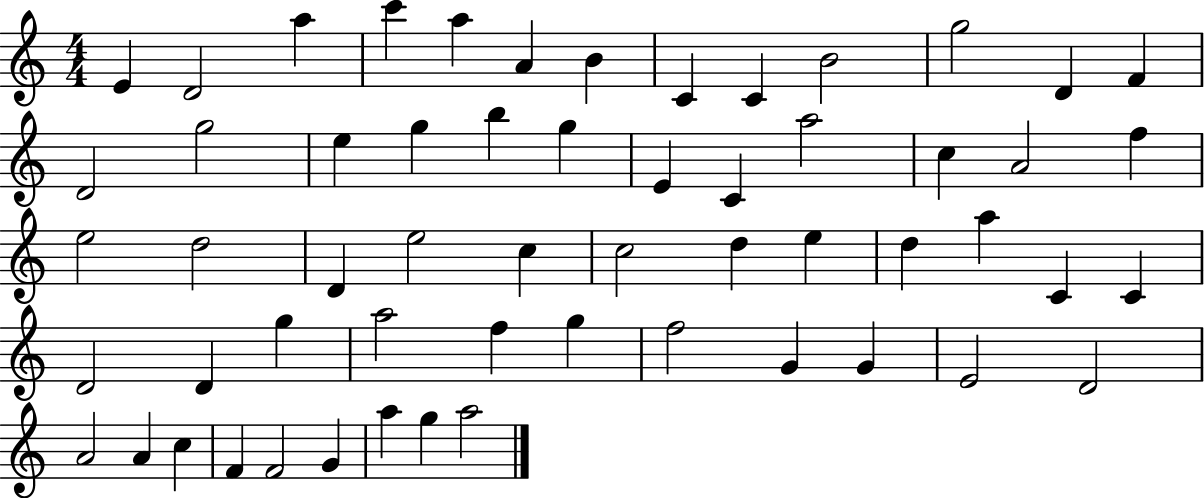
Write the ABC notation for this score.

X:1
T:
M:4/4
L:1/8
K:C
E2 D4 a2 | c'2 a2 A2 B2 | C2 C2 B4 | g4 D2 F2 |
D4 g4 | e2 g2 b2 g2 | E2 C2 a4 | c2 A4 f2 |
e4 d4 | D2 e4 c2 | c4 d2 e2 | d2 a2 C2 C2 |
D4 D2 g2 | a4 f2 g2 | f4 G2 G2 | E4 D4 |
A4 A2 c2 | F2 F4 G2 | a2 g2 a4 |]